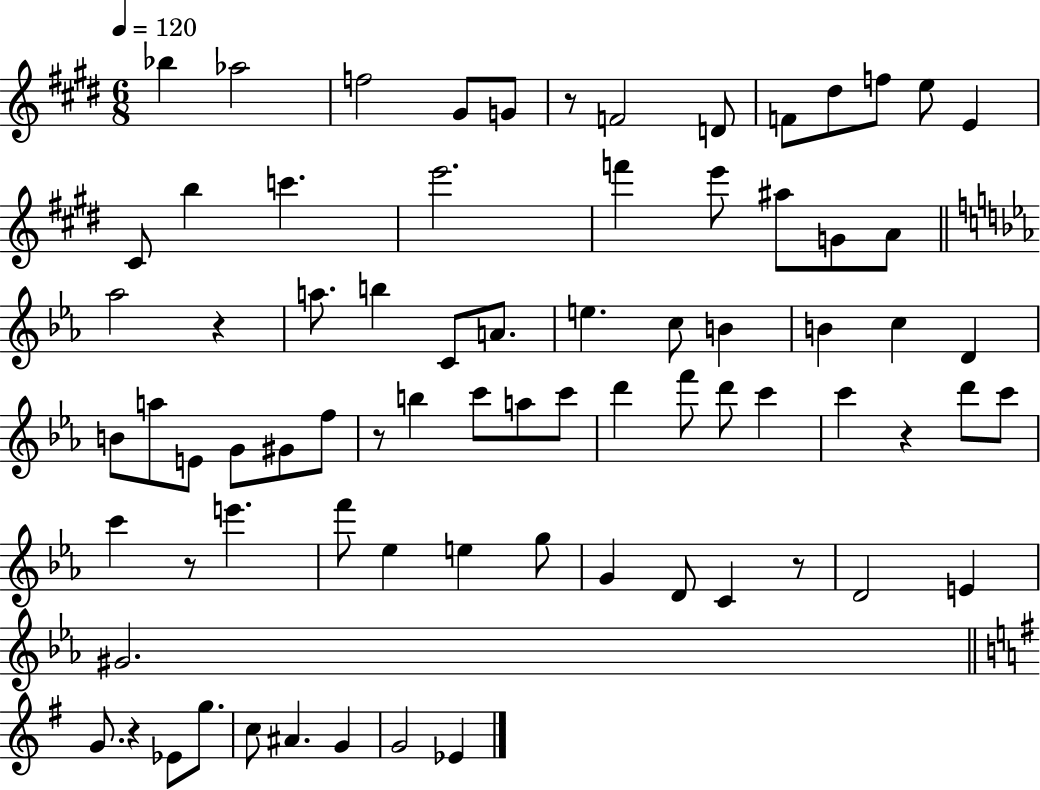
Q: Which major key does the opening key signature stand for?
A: E major